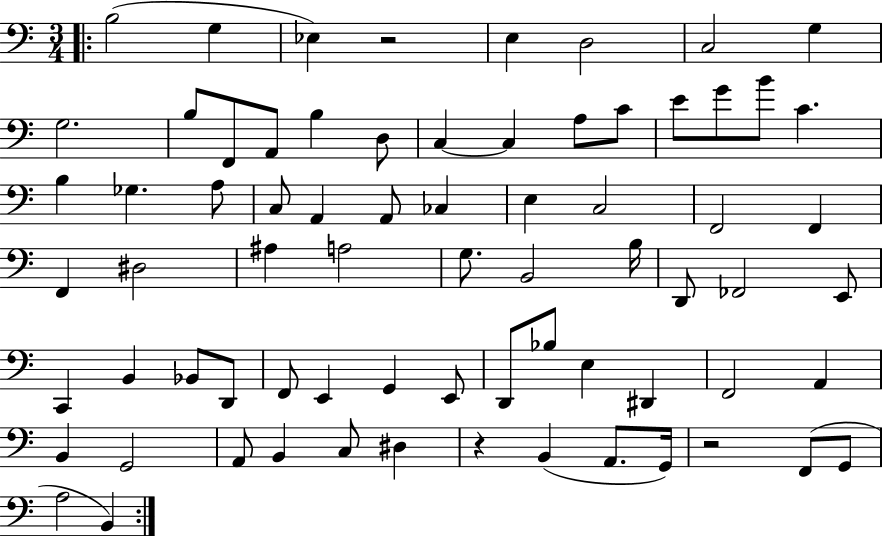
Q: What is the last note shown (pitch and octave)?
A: B2